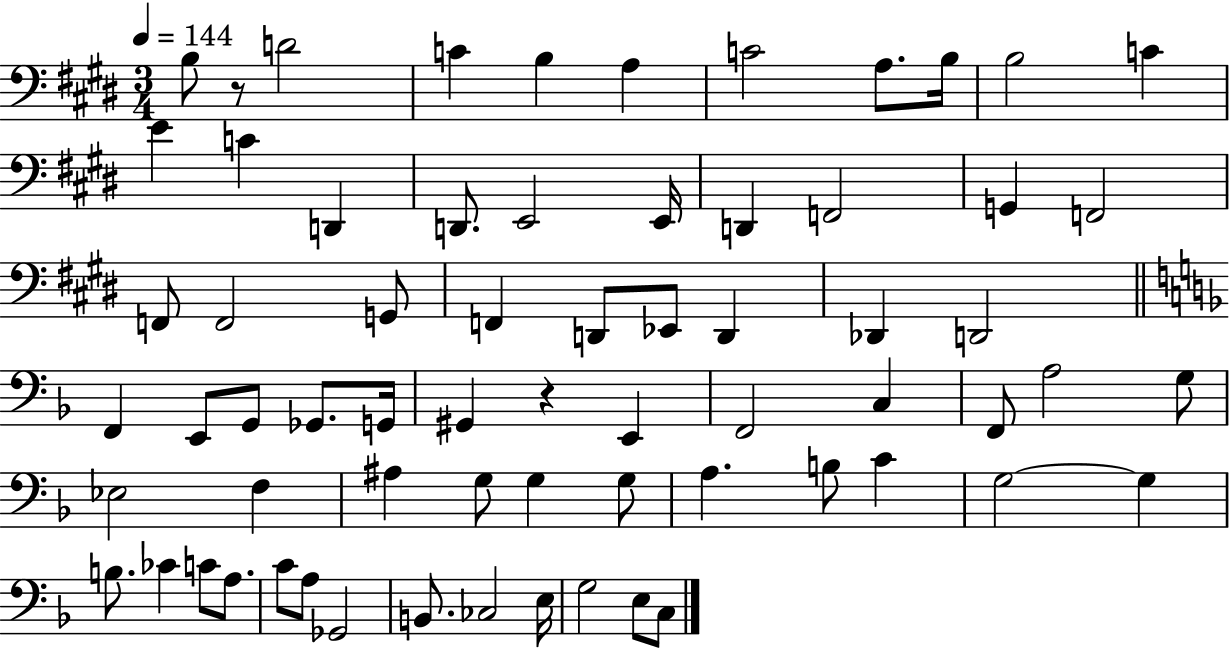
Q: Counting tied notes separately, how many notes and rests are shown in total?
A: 67